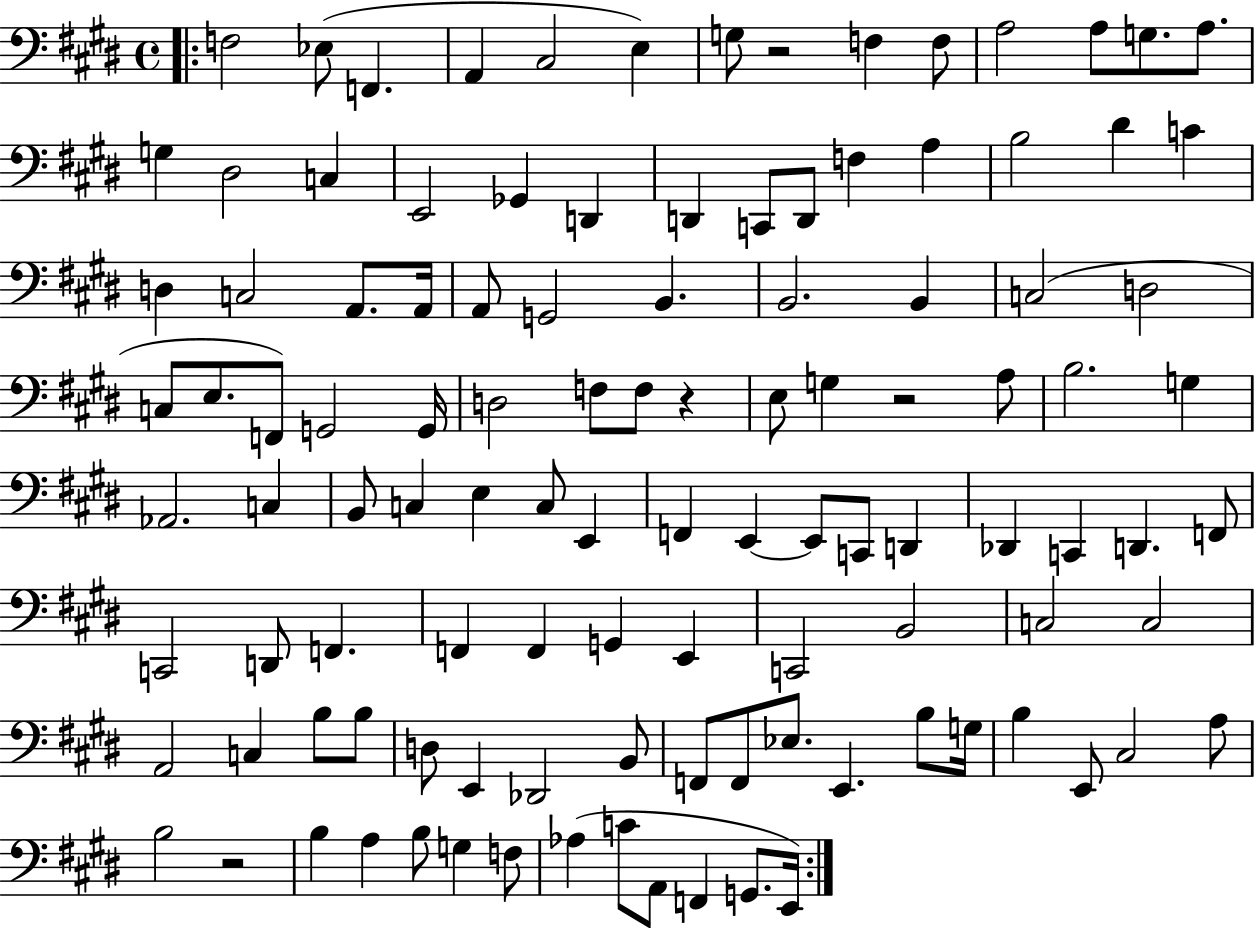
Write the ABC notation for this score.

X:1
T:
M:C
L:1/8
K:E clef=bass
|: =F,4 (_E, =F,,3 | A,,2 C,4 E,2) | =G, z4 =F,2 =F, | A,4 A, =G,3/2 A,3/2 |
=G,2 D,4 =C,2 | E,,4 _G,,2 =D,,2 | =D,,2 =C,, =D,, =F,2 A,2 | B,4 D2 =C2 |
=D,2 =C,4 A,,3/2 A,,/2 | A,, =G,,4 B,,3 | B,,6 B,,2 | (=C,4 =D,4 |
=C, E,3/2 =F,,) =G,,4 =G,,/2 | =D,4 =F, =F, z2 | E, =G,2 z4 A, | B,6 =G,2 |
_A,,6 =C,2 | B,, =C,2 E,2 =C, E,,2 | =F,,2 E,,2- E,, =C,, =D,,2 | _D,,2 =C,,2 =D,,3 =F,, |
=C,,4 =D,, =F,,3 | =F,,2 =F,,2 =G,,2 E,,2 | =C,,4 B,,4 | =C,4 =C,4 |
A,,4 =C,2 B, B, | =D, E,,2 _D,,4 B,, | =F,, =F,, _E,3/2 =E,,3 B, =G,/2 | B,2 E,, C,4 A, |
B,4 z4 | B,2 A,2 B, =G,2 =F, | (_A,2 =C =A,, =F,,2 =G,,3/2 E,,/2) :|